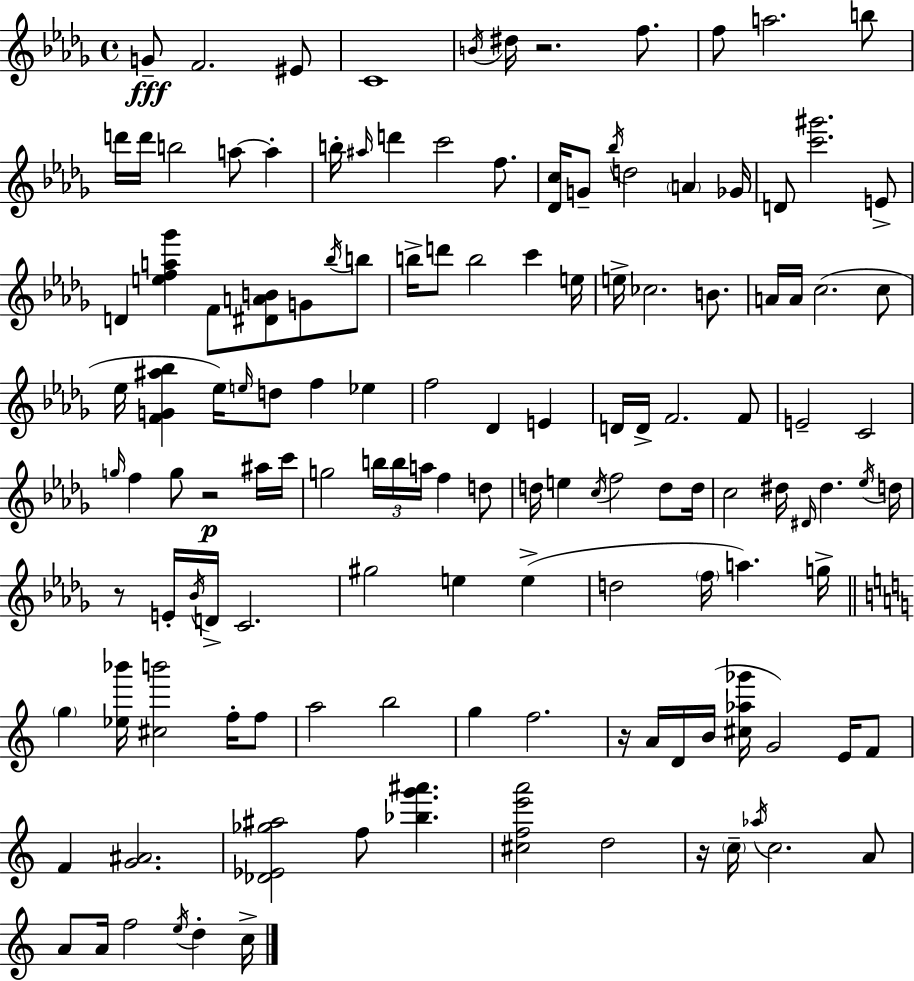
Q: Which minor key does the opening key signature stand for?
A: Bb minor